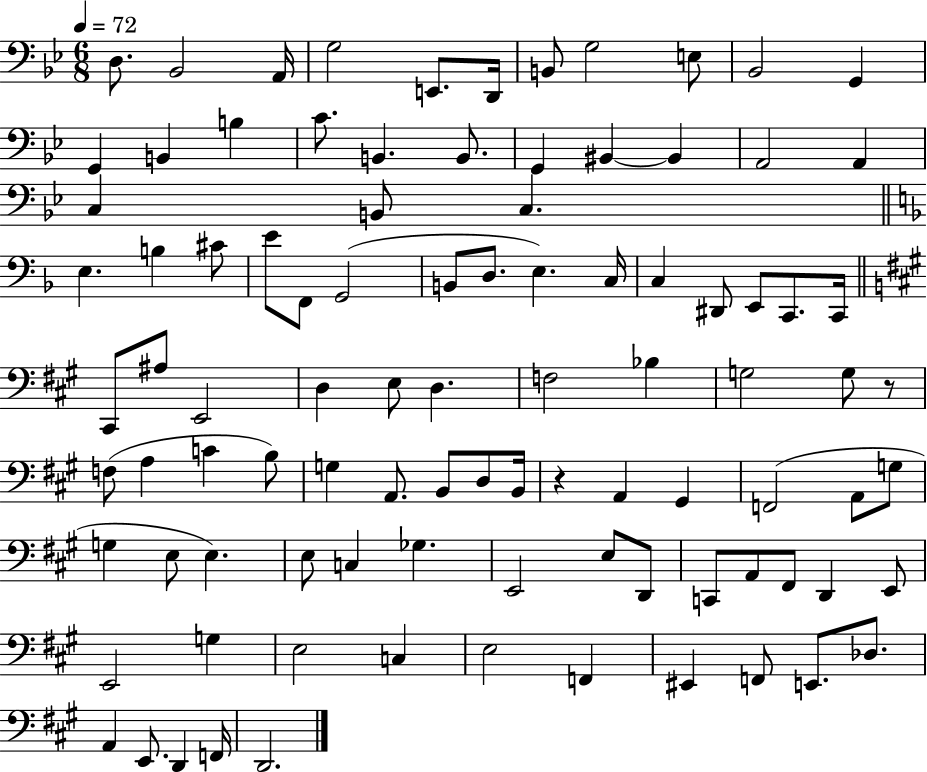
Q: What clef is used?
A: bass